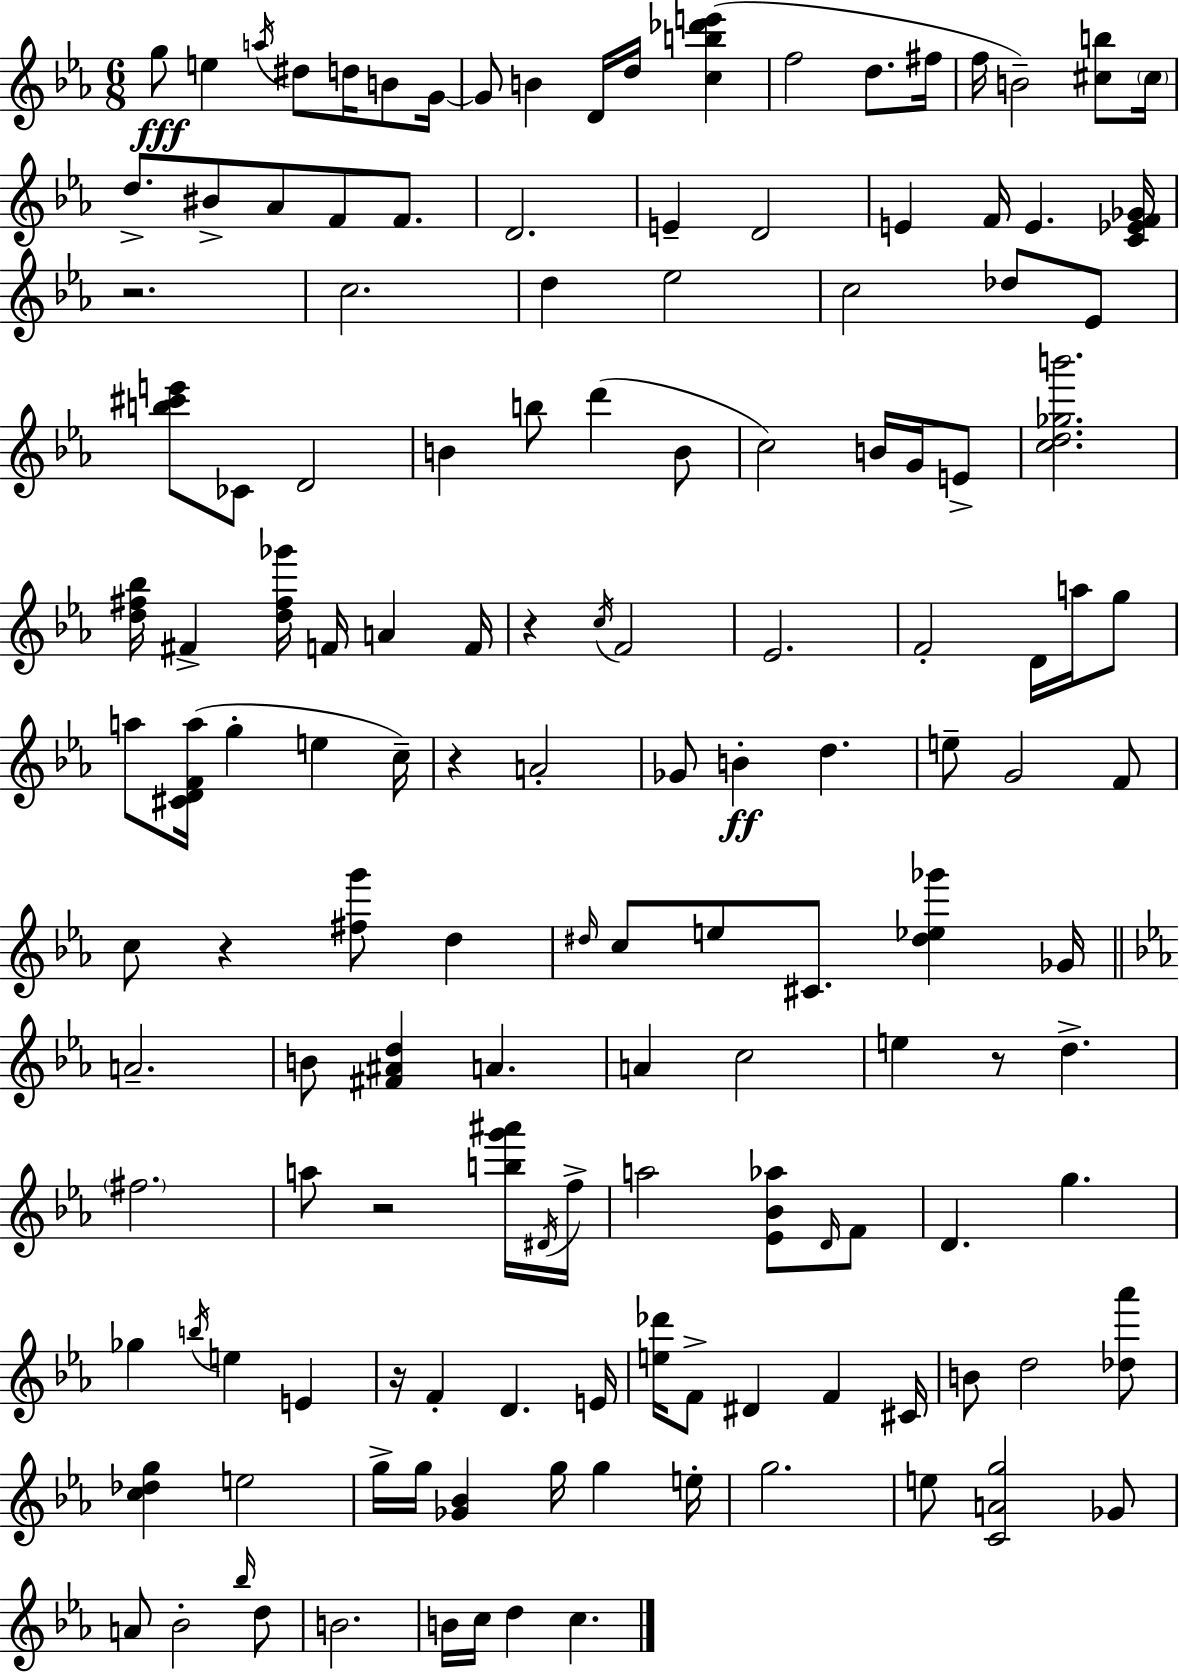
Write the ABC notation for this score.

X:1
T:
M:6/8
L:1/8
K:Cm
!fff!g =e2 {/=a/2} ^d =d/2 =B G/2- | G =B2 D/2 d/2 ([c=b_d'=e']2 | f4 d3/2 ^f/2 | f/2 !tenuto!=B4) [^c=b] ^c/2 |
!accent!d3/2 !accent!^B A F F3/2 | D6 | !tenuto!=E2 D4 | =E2 F/2 =E3 [C_EF_G]/2 |
z6 | c6 | d2 e4 | c4 _d E |
[=b^c'=e'] _C D4 | =B2 =b (d'2 =B | c4) =B/2 G/2 !accent!=E | [cd_g=b']6 |
[d^fb]/2 !accent!^F2 [d^f_g']/2 =F/2 =A2 =F/2 | z2 {/c/2} F4 | E6 | .F4 D/2 =a/2 g |
=a ([^CDF=a]/2 .g2 =e2 !tenuto!=c/2) | z2 .=A4 | _G !ff!.=B2 d3 | !tenuto!=e G4 F |
c z2 [^fg'] d2 | {^d/2} c =e ^C3/2 [^d_e_g']2 _G/2 ||
K:Eb
!tenuto!=A6 | =B [^F^Ad]2 =A3 | =A2 c4 | =e2 z !accent!d3 |
^f6 | =a z4 [=bg'^a']/2 {/^D/2} !accent!f/2 | =a4 [EB_a] {D/2} F | D3 g3 |
_g2 {/=b/2} =e2 =E2 | z/2 .F2 D3 =E/2 | [=e_d']/2 !accent!F ^D2 F2 ^C/2 | =B d4 [_da'] |
[c_dg]2 =e4 | !accent!g/2 g/2 [_GB]2 =g/2 =g2 .=e/2 | g6 | =e [C=Ag]4 _G |
=A .B4 {b/2} d | =B6 | =B/2 c/2 d2 c3 |]